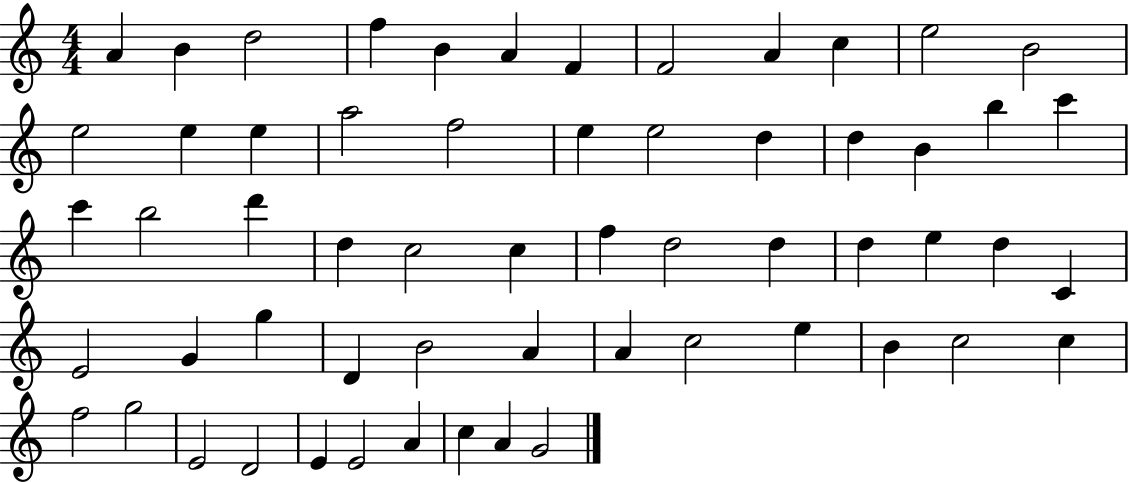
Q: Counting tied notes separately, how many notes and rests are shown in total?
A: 59